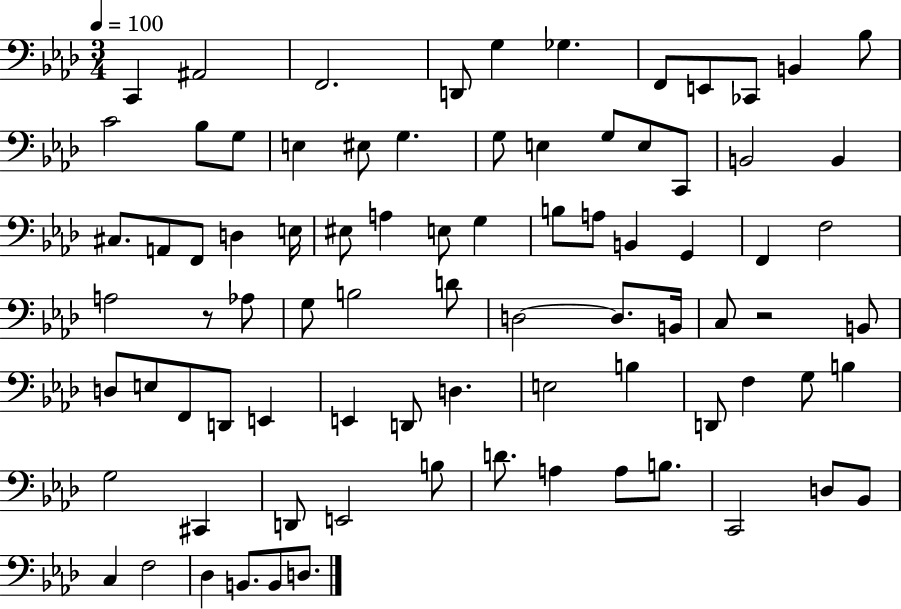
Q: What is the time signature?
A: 3/4